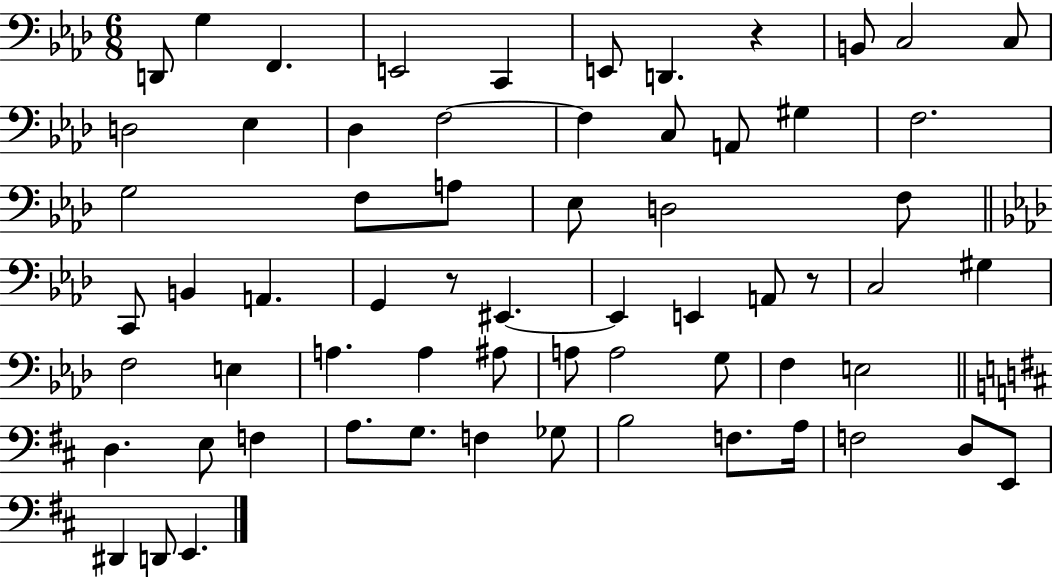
X:1
T:
M:6/8
L:1/8
K:Ab clef=bass
=D,, G,2 F,,3 | =E,,4 C,,2 | =E,, =D,,3 z2 | =B,, C,4 C, |
=D,4 E,2 | D,2 F,4- | F,2 C, =A,, ^G,2 | F,6 |
G,4 F, =A, | E, =D,4 F, ||
K:Fm clef=bass
C,, =B,,2 =A,,3 | G,,2 z ^E,,3- | ^E,,2 =E,,2 =A,, z | C,4 ^G,2 |
F,4 =E,2 | =A,3 =A,2 ^A, | =A, =A,4 G, | F,2 =E,4 ||
K:D clef=bass
D,3 E, =F,2 | A,3/2 G,3/2 =F,2 _G, | B,4 =F,3/2 A,/2 | =F,4 D, E,, |
^D,,2 =D,, E,,3 |]